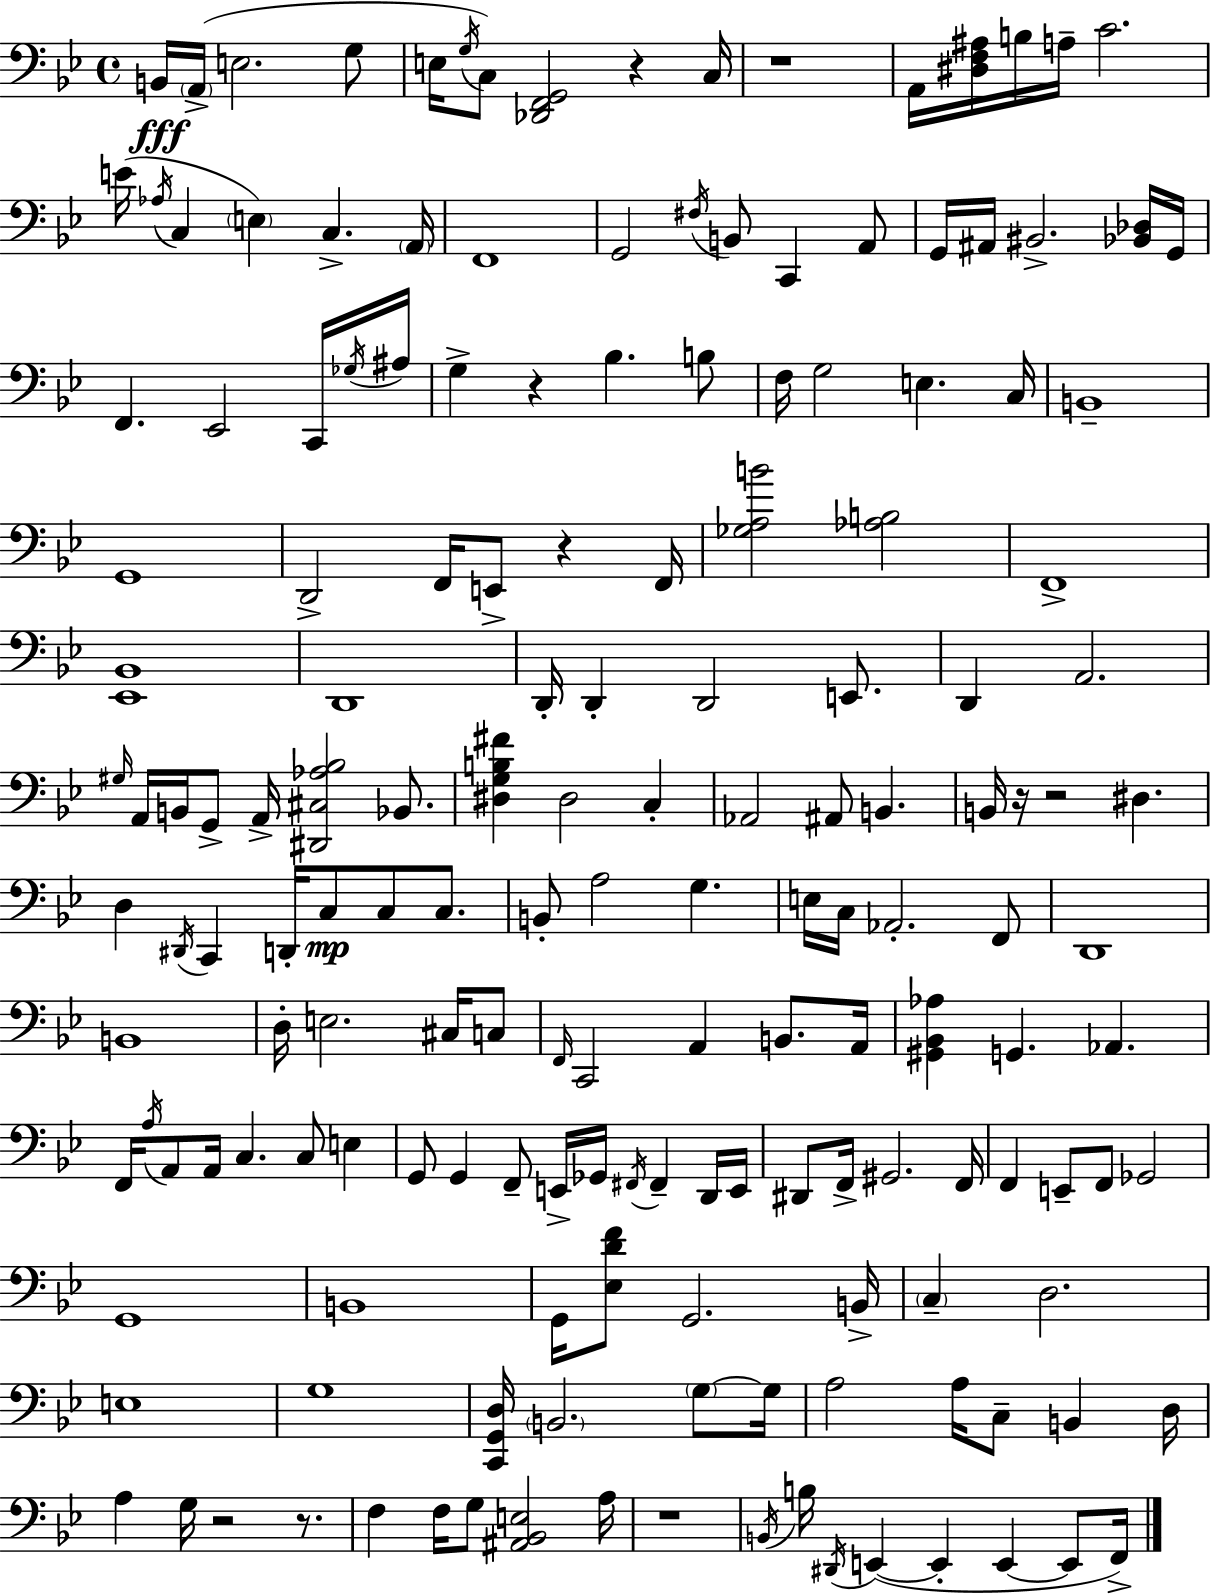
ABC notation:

X:1
T:
M:C
L:1/8
K:Gm clef=bass
!fff!=B,,/2 (!accent!A,,/2 =E,6 G, | =E,/2 {/G,/2} C,) [_D,,F,,G,,]4 z2 C,/2 | z8 | A,,/2 [^D,F,^A,]/2 =B,/2 !tenuto!=A,/2 C6 |
(=E/2 {/_A,/2} C,2 =E,2) !accent!C,3 =A,,/2 | F,,8 | G,,4 {/^F,/2} =B,, C,,2 A,, | G,,/2 ^A,,/2 !accent!^B,,6 [_B,,_D,]/2 G,,/2 |
F,,3 E,,4 C,,/2 {/_G,/2} ^A,/2 | !accent!G,2 z2 B,3 =B, | F,/2 G,4 =E,3 C,/2 | !tenuto!=B,,8 |
G,,8 | !accent!D,,4 F,,/2 !accent!=E,, z2 F,,/2 | [_G,A,=B]4 [_A,=B,]4 | !accent!F,,8 |
[E,,B,,]8 | D,,8 | .D,,/2 .D,,2 D,,4 =E,,3/2 | D,,2 A,,6 |
{^G,/2} A,,/2 =B,,/2 !accent!=G,, !accent!A,,/2 [^D,,^C,_A,_B,]4 _B,,3/2 | [^D,G,=B,^F]2 ^D,4 .C,2 | _A,,4 ^A,, =B,,3 | =B,,/2 z/2 z4 ^D,3 |
D,2 {/^D,,/2} C,,2 .=D,,/2 !mp!C, C, C,3/2 | .=B,, A,4 G,3 | =E,/2 C,/2 ._A,,6 F,, | D,,8 |
=B,,8 | .D,/2 =E,6 ^C,/2 =C, | {F,,/2} C,,4 A,,2 =B,,3/2 A,,/2 | [^G,,B,,_A,]2 =G,,3 _A,,3 |
F,,/2 {/A,/2} A,, A,,/2 C,3 C, =E,2 | G,, G,,2 !tenuto!F,, !accent!=E,,/2 _G,,/2 {/^F,,/2} !tenuto!^F,,2 D,,/2 =E,,/2 | ^D,, !accent!F,,/2 ^G,,6 F,,/2 | F,,2 !tenuto!=E,, F,, _G,,4 |
G,,8 | =B,,8 | G,,/2 [E,DF] G,,6 !accent!=B,,/2 | !tenuto!C,2 D,6 |
=E,8 | G,8 | [C,,G,,D,]/2 =B,,6 G,- G,/2 | A,4 A,/2 !tenuto!C, =B,,2 D,/2 |
A,2 G,/2 z4 z3/2 | F,2 F,/2 G, [^A,,B,,=E,]4 =A,/2 | z8 | {/=B,,/2} =B,/2 {/^D,,/2} (=E,,2- .=E,,2 =E,,2- =E,, !accent!F,,/2) |]